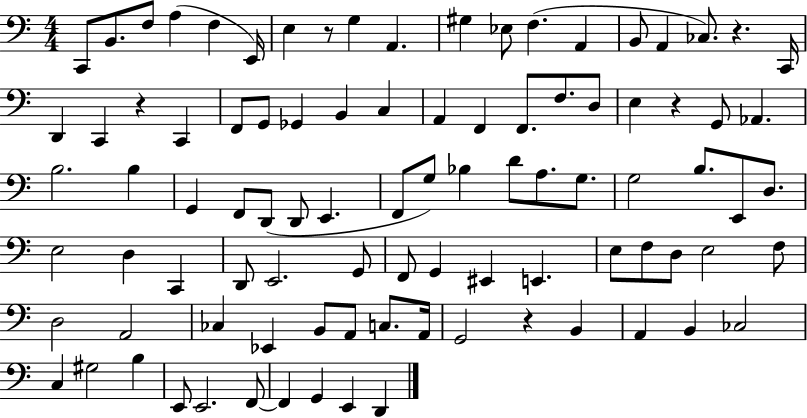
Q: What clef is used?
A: bass